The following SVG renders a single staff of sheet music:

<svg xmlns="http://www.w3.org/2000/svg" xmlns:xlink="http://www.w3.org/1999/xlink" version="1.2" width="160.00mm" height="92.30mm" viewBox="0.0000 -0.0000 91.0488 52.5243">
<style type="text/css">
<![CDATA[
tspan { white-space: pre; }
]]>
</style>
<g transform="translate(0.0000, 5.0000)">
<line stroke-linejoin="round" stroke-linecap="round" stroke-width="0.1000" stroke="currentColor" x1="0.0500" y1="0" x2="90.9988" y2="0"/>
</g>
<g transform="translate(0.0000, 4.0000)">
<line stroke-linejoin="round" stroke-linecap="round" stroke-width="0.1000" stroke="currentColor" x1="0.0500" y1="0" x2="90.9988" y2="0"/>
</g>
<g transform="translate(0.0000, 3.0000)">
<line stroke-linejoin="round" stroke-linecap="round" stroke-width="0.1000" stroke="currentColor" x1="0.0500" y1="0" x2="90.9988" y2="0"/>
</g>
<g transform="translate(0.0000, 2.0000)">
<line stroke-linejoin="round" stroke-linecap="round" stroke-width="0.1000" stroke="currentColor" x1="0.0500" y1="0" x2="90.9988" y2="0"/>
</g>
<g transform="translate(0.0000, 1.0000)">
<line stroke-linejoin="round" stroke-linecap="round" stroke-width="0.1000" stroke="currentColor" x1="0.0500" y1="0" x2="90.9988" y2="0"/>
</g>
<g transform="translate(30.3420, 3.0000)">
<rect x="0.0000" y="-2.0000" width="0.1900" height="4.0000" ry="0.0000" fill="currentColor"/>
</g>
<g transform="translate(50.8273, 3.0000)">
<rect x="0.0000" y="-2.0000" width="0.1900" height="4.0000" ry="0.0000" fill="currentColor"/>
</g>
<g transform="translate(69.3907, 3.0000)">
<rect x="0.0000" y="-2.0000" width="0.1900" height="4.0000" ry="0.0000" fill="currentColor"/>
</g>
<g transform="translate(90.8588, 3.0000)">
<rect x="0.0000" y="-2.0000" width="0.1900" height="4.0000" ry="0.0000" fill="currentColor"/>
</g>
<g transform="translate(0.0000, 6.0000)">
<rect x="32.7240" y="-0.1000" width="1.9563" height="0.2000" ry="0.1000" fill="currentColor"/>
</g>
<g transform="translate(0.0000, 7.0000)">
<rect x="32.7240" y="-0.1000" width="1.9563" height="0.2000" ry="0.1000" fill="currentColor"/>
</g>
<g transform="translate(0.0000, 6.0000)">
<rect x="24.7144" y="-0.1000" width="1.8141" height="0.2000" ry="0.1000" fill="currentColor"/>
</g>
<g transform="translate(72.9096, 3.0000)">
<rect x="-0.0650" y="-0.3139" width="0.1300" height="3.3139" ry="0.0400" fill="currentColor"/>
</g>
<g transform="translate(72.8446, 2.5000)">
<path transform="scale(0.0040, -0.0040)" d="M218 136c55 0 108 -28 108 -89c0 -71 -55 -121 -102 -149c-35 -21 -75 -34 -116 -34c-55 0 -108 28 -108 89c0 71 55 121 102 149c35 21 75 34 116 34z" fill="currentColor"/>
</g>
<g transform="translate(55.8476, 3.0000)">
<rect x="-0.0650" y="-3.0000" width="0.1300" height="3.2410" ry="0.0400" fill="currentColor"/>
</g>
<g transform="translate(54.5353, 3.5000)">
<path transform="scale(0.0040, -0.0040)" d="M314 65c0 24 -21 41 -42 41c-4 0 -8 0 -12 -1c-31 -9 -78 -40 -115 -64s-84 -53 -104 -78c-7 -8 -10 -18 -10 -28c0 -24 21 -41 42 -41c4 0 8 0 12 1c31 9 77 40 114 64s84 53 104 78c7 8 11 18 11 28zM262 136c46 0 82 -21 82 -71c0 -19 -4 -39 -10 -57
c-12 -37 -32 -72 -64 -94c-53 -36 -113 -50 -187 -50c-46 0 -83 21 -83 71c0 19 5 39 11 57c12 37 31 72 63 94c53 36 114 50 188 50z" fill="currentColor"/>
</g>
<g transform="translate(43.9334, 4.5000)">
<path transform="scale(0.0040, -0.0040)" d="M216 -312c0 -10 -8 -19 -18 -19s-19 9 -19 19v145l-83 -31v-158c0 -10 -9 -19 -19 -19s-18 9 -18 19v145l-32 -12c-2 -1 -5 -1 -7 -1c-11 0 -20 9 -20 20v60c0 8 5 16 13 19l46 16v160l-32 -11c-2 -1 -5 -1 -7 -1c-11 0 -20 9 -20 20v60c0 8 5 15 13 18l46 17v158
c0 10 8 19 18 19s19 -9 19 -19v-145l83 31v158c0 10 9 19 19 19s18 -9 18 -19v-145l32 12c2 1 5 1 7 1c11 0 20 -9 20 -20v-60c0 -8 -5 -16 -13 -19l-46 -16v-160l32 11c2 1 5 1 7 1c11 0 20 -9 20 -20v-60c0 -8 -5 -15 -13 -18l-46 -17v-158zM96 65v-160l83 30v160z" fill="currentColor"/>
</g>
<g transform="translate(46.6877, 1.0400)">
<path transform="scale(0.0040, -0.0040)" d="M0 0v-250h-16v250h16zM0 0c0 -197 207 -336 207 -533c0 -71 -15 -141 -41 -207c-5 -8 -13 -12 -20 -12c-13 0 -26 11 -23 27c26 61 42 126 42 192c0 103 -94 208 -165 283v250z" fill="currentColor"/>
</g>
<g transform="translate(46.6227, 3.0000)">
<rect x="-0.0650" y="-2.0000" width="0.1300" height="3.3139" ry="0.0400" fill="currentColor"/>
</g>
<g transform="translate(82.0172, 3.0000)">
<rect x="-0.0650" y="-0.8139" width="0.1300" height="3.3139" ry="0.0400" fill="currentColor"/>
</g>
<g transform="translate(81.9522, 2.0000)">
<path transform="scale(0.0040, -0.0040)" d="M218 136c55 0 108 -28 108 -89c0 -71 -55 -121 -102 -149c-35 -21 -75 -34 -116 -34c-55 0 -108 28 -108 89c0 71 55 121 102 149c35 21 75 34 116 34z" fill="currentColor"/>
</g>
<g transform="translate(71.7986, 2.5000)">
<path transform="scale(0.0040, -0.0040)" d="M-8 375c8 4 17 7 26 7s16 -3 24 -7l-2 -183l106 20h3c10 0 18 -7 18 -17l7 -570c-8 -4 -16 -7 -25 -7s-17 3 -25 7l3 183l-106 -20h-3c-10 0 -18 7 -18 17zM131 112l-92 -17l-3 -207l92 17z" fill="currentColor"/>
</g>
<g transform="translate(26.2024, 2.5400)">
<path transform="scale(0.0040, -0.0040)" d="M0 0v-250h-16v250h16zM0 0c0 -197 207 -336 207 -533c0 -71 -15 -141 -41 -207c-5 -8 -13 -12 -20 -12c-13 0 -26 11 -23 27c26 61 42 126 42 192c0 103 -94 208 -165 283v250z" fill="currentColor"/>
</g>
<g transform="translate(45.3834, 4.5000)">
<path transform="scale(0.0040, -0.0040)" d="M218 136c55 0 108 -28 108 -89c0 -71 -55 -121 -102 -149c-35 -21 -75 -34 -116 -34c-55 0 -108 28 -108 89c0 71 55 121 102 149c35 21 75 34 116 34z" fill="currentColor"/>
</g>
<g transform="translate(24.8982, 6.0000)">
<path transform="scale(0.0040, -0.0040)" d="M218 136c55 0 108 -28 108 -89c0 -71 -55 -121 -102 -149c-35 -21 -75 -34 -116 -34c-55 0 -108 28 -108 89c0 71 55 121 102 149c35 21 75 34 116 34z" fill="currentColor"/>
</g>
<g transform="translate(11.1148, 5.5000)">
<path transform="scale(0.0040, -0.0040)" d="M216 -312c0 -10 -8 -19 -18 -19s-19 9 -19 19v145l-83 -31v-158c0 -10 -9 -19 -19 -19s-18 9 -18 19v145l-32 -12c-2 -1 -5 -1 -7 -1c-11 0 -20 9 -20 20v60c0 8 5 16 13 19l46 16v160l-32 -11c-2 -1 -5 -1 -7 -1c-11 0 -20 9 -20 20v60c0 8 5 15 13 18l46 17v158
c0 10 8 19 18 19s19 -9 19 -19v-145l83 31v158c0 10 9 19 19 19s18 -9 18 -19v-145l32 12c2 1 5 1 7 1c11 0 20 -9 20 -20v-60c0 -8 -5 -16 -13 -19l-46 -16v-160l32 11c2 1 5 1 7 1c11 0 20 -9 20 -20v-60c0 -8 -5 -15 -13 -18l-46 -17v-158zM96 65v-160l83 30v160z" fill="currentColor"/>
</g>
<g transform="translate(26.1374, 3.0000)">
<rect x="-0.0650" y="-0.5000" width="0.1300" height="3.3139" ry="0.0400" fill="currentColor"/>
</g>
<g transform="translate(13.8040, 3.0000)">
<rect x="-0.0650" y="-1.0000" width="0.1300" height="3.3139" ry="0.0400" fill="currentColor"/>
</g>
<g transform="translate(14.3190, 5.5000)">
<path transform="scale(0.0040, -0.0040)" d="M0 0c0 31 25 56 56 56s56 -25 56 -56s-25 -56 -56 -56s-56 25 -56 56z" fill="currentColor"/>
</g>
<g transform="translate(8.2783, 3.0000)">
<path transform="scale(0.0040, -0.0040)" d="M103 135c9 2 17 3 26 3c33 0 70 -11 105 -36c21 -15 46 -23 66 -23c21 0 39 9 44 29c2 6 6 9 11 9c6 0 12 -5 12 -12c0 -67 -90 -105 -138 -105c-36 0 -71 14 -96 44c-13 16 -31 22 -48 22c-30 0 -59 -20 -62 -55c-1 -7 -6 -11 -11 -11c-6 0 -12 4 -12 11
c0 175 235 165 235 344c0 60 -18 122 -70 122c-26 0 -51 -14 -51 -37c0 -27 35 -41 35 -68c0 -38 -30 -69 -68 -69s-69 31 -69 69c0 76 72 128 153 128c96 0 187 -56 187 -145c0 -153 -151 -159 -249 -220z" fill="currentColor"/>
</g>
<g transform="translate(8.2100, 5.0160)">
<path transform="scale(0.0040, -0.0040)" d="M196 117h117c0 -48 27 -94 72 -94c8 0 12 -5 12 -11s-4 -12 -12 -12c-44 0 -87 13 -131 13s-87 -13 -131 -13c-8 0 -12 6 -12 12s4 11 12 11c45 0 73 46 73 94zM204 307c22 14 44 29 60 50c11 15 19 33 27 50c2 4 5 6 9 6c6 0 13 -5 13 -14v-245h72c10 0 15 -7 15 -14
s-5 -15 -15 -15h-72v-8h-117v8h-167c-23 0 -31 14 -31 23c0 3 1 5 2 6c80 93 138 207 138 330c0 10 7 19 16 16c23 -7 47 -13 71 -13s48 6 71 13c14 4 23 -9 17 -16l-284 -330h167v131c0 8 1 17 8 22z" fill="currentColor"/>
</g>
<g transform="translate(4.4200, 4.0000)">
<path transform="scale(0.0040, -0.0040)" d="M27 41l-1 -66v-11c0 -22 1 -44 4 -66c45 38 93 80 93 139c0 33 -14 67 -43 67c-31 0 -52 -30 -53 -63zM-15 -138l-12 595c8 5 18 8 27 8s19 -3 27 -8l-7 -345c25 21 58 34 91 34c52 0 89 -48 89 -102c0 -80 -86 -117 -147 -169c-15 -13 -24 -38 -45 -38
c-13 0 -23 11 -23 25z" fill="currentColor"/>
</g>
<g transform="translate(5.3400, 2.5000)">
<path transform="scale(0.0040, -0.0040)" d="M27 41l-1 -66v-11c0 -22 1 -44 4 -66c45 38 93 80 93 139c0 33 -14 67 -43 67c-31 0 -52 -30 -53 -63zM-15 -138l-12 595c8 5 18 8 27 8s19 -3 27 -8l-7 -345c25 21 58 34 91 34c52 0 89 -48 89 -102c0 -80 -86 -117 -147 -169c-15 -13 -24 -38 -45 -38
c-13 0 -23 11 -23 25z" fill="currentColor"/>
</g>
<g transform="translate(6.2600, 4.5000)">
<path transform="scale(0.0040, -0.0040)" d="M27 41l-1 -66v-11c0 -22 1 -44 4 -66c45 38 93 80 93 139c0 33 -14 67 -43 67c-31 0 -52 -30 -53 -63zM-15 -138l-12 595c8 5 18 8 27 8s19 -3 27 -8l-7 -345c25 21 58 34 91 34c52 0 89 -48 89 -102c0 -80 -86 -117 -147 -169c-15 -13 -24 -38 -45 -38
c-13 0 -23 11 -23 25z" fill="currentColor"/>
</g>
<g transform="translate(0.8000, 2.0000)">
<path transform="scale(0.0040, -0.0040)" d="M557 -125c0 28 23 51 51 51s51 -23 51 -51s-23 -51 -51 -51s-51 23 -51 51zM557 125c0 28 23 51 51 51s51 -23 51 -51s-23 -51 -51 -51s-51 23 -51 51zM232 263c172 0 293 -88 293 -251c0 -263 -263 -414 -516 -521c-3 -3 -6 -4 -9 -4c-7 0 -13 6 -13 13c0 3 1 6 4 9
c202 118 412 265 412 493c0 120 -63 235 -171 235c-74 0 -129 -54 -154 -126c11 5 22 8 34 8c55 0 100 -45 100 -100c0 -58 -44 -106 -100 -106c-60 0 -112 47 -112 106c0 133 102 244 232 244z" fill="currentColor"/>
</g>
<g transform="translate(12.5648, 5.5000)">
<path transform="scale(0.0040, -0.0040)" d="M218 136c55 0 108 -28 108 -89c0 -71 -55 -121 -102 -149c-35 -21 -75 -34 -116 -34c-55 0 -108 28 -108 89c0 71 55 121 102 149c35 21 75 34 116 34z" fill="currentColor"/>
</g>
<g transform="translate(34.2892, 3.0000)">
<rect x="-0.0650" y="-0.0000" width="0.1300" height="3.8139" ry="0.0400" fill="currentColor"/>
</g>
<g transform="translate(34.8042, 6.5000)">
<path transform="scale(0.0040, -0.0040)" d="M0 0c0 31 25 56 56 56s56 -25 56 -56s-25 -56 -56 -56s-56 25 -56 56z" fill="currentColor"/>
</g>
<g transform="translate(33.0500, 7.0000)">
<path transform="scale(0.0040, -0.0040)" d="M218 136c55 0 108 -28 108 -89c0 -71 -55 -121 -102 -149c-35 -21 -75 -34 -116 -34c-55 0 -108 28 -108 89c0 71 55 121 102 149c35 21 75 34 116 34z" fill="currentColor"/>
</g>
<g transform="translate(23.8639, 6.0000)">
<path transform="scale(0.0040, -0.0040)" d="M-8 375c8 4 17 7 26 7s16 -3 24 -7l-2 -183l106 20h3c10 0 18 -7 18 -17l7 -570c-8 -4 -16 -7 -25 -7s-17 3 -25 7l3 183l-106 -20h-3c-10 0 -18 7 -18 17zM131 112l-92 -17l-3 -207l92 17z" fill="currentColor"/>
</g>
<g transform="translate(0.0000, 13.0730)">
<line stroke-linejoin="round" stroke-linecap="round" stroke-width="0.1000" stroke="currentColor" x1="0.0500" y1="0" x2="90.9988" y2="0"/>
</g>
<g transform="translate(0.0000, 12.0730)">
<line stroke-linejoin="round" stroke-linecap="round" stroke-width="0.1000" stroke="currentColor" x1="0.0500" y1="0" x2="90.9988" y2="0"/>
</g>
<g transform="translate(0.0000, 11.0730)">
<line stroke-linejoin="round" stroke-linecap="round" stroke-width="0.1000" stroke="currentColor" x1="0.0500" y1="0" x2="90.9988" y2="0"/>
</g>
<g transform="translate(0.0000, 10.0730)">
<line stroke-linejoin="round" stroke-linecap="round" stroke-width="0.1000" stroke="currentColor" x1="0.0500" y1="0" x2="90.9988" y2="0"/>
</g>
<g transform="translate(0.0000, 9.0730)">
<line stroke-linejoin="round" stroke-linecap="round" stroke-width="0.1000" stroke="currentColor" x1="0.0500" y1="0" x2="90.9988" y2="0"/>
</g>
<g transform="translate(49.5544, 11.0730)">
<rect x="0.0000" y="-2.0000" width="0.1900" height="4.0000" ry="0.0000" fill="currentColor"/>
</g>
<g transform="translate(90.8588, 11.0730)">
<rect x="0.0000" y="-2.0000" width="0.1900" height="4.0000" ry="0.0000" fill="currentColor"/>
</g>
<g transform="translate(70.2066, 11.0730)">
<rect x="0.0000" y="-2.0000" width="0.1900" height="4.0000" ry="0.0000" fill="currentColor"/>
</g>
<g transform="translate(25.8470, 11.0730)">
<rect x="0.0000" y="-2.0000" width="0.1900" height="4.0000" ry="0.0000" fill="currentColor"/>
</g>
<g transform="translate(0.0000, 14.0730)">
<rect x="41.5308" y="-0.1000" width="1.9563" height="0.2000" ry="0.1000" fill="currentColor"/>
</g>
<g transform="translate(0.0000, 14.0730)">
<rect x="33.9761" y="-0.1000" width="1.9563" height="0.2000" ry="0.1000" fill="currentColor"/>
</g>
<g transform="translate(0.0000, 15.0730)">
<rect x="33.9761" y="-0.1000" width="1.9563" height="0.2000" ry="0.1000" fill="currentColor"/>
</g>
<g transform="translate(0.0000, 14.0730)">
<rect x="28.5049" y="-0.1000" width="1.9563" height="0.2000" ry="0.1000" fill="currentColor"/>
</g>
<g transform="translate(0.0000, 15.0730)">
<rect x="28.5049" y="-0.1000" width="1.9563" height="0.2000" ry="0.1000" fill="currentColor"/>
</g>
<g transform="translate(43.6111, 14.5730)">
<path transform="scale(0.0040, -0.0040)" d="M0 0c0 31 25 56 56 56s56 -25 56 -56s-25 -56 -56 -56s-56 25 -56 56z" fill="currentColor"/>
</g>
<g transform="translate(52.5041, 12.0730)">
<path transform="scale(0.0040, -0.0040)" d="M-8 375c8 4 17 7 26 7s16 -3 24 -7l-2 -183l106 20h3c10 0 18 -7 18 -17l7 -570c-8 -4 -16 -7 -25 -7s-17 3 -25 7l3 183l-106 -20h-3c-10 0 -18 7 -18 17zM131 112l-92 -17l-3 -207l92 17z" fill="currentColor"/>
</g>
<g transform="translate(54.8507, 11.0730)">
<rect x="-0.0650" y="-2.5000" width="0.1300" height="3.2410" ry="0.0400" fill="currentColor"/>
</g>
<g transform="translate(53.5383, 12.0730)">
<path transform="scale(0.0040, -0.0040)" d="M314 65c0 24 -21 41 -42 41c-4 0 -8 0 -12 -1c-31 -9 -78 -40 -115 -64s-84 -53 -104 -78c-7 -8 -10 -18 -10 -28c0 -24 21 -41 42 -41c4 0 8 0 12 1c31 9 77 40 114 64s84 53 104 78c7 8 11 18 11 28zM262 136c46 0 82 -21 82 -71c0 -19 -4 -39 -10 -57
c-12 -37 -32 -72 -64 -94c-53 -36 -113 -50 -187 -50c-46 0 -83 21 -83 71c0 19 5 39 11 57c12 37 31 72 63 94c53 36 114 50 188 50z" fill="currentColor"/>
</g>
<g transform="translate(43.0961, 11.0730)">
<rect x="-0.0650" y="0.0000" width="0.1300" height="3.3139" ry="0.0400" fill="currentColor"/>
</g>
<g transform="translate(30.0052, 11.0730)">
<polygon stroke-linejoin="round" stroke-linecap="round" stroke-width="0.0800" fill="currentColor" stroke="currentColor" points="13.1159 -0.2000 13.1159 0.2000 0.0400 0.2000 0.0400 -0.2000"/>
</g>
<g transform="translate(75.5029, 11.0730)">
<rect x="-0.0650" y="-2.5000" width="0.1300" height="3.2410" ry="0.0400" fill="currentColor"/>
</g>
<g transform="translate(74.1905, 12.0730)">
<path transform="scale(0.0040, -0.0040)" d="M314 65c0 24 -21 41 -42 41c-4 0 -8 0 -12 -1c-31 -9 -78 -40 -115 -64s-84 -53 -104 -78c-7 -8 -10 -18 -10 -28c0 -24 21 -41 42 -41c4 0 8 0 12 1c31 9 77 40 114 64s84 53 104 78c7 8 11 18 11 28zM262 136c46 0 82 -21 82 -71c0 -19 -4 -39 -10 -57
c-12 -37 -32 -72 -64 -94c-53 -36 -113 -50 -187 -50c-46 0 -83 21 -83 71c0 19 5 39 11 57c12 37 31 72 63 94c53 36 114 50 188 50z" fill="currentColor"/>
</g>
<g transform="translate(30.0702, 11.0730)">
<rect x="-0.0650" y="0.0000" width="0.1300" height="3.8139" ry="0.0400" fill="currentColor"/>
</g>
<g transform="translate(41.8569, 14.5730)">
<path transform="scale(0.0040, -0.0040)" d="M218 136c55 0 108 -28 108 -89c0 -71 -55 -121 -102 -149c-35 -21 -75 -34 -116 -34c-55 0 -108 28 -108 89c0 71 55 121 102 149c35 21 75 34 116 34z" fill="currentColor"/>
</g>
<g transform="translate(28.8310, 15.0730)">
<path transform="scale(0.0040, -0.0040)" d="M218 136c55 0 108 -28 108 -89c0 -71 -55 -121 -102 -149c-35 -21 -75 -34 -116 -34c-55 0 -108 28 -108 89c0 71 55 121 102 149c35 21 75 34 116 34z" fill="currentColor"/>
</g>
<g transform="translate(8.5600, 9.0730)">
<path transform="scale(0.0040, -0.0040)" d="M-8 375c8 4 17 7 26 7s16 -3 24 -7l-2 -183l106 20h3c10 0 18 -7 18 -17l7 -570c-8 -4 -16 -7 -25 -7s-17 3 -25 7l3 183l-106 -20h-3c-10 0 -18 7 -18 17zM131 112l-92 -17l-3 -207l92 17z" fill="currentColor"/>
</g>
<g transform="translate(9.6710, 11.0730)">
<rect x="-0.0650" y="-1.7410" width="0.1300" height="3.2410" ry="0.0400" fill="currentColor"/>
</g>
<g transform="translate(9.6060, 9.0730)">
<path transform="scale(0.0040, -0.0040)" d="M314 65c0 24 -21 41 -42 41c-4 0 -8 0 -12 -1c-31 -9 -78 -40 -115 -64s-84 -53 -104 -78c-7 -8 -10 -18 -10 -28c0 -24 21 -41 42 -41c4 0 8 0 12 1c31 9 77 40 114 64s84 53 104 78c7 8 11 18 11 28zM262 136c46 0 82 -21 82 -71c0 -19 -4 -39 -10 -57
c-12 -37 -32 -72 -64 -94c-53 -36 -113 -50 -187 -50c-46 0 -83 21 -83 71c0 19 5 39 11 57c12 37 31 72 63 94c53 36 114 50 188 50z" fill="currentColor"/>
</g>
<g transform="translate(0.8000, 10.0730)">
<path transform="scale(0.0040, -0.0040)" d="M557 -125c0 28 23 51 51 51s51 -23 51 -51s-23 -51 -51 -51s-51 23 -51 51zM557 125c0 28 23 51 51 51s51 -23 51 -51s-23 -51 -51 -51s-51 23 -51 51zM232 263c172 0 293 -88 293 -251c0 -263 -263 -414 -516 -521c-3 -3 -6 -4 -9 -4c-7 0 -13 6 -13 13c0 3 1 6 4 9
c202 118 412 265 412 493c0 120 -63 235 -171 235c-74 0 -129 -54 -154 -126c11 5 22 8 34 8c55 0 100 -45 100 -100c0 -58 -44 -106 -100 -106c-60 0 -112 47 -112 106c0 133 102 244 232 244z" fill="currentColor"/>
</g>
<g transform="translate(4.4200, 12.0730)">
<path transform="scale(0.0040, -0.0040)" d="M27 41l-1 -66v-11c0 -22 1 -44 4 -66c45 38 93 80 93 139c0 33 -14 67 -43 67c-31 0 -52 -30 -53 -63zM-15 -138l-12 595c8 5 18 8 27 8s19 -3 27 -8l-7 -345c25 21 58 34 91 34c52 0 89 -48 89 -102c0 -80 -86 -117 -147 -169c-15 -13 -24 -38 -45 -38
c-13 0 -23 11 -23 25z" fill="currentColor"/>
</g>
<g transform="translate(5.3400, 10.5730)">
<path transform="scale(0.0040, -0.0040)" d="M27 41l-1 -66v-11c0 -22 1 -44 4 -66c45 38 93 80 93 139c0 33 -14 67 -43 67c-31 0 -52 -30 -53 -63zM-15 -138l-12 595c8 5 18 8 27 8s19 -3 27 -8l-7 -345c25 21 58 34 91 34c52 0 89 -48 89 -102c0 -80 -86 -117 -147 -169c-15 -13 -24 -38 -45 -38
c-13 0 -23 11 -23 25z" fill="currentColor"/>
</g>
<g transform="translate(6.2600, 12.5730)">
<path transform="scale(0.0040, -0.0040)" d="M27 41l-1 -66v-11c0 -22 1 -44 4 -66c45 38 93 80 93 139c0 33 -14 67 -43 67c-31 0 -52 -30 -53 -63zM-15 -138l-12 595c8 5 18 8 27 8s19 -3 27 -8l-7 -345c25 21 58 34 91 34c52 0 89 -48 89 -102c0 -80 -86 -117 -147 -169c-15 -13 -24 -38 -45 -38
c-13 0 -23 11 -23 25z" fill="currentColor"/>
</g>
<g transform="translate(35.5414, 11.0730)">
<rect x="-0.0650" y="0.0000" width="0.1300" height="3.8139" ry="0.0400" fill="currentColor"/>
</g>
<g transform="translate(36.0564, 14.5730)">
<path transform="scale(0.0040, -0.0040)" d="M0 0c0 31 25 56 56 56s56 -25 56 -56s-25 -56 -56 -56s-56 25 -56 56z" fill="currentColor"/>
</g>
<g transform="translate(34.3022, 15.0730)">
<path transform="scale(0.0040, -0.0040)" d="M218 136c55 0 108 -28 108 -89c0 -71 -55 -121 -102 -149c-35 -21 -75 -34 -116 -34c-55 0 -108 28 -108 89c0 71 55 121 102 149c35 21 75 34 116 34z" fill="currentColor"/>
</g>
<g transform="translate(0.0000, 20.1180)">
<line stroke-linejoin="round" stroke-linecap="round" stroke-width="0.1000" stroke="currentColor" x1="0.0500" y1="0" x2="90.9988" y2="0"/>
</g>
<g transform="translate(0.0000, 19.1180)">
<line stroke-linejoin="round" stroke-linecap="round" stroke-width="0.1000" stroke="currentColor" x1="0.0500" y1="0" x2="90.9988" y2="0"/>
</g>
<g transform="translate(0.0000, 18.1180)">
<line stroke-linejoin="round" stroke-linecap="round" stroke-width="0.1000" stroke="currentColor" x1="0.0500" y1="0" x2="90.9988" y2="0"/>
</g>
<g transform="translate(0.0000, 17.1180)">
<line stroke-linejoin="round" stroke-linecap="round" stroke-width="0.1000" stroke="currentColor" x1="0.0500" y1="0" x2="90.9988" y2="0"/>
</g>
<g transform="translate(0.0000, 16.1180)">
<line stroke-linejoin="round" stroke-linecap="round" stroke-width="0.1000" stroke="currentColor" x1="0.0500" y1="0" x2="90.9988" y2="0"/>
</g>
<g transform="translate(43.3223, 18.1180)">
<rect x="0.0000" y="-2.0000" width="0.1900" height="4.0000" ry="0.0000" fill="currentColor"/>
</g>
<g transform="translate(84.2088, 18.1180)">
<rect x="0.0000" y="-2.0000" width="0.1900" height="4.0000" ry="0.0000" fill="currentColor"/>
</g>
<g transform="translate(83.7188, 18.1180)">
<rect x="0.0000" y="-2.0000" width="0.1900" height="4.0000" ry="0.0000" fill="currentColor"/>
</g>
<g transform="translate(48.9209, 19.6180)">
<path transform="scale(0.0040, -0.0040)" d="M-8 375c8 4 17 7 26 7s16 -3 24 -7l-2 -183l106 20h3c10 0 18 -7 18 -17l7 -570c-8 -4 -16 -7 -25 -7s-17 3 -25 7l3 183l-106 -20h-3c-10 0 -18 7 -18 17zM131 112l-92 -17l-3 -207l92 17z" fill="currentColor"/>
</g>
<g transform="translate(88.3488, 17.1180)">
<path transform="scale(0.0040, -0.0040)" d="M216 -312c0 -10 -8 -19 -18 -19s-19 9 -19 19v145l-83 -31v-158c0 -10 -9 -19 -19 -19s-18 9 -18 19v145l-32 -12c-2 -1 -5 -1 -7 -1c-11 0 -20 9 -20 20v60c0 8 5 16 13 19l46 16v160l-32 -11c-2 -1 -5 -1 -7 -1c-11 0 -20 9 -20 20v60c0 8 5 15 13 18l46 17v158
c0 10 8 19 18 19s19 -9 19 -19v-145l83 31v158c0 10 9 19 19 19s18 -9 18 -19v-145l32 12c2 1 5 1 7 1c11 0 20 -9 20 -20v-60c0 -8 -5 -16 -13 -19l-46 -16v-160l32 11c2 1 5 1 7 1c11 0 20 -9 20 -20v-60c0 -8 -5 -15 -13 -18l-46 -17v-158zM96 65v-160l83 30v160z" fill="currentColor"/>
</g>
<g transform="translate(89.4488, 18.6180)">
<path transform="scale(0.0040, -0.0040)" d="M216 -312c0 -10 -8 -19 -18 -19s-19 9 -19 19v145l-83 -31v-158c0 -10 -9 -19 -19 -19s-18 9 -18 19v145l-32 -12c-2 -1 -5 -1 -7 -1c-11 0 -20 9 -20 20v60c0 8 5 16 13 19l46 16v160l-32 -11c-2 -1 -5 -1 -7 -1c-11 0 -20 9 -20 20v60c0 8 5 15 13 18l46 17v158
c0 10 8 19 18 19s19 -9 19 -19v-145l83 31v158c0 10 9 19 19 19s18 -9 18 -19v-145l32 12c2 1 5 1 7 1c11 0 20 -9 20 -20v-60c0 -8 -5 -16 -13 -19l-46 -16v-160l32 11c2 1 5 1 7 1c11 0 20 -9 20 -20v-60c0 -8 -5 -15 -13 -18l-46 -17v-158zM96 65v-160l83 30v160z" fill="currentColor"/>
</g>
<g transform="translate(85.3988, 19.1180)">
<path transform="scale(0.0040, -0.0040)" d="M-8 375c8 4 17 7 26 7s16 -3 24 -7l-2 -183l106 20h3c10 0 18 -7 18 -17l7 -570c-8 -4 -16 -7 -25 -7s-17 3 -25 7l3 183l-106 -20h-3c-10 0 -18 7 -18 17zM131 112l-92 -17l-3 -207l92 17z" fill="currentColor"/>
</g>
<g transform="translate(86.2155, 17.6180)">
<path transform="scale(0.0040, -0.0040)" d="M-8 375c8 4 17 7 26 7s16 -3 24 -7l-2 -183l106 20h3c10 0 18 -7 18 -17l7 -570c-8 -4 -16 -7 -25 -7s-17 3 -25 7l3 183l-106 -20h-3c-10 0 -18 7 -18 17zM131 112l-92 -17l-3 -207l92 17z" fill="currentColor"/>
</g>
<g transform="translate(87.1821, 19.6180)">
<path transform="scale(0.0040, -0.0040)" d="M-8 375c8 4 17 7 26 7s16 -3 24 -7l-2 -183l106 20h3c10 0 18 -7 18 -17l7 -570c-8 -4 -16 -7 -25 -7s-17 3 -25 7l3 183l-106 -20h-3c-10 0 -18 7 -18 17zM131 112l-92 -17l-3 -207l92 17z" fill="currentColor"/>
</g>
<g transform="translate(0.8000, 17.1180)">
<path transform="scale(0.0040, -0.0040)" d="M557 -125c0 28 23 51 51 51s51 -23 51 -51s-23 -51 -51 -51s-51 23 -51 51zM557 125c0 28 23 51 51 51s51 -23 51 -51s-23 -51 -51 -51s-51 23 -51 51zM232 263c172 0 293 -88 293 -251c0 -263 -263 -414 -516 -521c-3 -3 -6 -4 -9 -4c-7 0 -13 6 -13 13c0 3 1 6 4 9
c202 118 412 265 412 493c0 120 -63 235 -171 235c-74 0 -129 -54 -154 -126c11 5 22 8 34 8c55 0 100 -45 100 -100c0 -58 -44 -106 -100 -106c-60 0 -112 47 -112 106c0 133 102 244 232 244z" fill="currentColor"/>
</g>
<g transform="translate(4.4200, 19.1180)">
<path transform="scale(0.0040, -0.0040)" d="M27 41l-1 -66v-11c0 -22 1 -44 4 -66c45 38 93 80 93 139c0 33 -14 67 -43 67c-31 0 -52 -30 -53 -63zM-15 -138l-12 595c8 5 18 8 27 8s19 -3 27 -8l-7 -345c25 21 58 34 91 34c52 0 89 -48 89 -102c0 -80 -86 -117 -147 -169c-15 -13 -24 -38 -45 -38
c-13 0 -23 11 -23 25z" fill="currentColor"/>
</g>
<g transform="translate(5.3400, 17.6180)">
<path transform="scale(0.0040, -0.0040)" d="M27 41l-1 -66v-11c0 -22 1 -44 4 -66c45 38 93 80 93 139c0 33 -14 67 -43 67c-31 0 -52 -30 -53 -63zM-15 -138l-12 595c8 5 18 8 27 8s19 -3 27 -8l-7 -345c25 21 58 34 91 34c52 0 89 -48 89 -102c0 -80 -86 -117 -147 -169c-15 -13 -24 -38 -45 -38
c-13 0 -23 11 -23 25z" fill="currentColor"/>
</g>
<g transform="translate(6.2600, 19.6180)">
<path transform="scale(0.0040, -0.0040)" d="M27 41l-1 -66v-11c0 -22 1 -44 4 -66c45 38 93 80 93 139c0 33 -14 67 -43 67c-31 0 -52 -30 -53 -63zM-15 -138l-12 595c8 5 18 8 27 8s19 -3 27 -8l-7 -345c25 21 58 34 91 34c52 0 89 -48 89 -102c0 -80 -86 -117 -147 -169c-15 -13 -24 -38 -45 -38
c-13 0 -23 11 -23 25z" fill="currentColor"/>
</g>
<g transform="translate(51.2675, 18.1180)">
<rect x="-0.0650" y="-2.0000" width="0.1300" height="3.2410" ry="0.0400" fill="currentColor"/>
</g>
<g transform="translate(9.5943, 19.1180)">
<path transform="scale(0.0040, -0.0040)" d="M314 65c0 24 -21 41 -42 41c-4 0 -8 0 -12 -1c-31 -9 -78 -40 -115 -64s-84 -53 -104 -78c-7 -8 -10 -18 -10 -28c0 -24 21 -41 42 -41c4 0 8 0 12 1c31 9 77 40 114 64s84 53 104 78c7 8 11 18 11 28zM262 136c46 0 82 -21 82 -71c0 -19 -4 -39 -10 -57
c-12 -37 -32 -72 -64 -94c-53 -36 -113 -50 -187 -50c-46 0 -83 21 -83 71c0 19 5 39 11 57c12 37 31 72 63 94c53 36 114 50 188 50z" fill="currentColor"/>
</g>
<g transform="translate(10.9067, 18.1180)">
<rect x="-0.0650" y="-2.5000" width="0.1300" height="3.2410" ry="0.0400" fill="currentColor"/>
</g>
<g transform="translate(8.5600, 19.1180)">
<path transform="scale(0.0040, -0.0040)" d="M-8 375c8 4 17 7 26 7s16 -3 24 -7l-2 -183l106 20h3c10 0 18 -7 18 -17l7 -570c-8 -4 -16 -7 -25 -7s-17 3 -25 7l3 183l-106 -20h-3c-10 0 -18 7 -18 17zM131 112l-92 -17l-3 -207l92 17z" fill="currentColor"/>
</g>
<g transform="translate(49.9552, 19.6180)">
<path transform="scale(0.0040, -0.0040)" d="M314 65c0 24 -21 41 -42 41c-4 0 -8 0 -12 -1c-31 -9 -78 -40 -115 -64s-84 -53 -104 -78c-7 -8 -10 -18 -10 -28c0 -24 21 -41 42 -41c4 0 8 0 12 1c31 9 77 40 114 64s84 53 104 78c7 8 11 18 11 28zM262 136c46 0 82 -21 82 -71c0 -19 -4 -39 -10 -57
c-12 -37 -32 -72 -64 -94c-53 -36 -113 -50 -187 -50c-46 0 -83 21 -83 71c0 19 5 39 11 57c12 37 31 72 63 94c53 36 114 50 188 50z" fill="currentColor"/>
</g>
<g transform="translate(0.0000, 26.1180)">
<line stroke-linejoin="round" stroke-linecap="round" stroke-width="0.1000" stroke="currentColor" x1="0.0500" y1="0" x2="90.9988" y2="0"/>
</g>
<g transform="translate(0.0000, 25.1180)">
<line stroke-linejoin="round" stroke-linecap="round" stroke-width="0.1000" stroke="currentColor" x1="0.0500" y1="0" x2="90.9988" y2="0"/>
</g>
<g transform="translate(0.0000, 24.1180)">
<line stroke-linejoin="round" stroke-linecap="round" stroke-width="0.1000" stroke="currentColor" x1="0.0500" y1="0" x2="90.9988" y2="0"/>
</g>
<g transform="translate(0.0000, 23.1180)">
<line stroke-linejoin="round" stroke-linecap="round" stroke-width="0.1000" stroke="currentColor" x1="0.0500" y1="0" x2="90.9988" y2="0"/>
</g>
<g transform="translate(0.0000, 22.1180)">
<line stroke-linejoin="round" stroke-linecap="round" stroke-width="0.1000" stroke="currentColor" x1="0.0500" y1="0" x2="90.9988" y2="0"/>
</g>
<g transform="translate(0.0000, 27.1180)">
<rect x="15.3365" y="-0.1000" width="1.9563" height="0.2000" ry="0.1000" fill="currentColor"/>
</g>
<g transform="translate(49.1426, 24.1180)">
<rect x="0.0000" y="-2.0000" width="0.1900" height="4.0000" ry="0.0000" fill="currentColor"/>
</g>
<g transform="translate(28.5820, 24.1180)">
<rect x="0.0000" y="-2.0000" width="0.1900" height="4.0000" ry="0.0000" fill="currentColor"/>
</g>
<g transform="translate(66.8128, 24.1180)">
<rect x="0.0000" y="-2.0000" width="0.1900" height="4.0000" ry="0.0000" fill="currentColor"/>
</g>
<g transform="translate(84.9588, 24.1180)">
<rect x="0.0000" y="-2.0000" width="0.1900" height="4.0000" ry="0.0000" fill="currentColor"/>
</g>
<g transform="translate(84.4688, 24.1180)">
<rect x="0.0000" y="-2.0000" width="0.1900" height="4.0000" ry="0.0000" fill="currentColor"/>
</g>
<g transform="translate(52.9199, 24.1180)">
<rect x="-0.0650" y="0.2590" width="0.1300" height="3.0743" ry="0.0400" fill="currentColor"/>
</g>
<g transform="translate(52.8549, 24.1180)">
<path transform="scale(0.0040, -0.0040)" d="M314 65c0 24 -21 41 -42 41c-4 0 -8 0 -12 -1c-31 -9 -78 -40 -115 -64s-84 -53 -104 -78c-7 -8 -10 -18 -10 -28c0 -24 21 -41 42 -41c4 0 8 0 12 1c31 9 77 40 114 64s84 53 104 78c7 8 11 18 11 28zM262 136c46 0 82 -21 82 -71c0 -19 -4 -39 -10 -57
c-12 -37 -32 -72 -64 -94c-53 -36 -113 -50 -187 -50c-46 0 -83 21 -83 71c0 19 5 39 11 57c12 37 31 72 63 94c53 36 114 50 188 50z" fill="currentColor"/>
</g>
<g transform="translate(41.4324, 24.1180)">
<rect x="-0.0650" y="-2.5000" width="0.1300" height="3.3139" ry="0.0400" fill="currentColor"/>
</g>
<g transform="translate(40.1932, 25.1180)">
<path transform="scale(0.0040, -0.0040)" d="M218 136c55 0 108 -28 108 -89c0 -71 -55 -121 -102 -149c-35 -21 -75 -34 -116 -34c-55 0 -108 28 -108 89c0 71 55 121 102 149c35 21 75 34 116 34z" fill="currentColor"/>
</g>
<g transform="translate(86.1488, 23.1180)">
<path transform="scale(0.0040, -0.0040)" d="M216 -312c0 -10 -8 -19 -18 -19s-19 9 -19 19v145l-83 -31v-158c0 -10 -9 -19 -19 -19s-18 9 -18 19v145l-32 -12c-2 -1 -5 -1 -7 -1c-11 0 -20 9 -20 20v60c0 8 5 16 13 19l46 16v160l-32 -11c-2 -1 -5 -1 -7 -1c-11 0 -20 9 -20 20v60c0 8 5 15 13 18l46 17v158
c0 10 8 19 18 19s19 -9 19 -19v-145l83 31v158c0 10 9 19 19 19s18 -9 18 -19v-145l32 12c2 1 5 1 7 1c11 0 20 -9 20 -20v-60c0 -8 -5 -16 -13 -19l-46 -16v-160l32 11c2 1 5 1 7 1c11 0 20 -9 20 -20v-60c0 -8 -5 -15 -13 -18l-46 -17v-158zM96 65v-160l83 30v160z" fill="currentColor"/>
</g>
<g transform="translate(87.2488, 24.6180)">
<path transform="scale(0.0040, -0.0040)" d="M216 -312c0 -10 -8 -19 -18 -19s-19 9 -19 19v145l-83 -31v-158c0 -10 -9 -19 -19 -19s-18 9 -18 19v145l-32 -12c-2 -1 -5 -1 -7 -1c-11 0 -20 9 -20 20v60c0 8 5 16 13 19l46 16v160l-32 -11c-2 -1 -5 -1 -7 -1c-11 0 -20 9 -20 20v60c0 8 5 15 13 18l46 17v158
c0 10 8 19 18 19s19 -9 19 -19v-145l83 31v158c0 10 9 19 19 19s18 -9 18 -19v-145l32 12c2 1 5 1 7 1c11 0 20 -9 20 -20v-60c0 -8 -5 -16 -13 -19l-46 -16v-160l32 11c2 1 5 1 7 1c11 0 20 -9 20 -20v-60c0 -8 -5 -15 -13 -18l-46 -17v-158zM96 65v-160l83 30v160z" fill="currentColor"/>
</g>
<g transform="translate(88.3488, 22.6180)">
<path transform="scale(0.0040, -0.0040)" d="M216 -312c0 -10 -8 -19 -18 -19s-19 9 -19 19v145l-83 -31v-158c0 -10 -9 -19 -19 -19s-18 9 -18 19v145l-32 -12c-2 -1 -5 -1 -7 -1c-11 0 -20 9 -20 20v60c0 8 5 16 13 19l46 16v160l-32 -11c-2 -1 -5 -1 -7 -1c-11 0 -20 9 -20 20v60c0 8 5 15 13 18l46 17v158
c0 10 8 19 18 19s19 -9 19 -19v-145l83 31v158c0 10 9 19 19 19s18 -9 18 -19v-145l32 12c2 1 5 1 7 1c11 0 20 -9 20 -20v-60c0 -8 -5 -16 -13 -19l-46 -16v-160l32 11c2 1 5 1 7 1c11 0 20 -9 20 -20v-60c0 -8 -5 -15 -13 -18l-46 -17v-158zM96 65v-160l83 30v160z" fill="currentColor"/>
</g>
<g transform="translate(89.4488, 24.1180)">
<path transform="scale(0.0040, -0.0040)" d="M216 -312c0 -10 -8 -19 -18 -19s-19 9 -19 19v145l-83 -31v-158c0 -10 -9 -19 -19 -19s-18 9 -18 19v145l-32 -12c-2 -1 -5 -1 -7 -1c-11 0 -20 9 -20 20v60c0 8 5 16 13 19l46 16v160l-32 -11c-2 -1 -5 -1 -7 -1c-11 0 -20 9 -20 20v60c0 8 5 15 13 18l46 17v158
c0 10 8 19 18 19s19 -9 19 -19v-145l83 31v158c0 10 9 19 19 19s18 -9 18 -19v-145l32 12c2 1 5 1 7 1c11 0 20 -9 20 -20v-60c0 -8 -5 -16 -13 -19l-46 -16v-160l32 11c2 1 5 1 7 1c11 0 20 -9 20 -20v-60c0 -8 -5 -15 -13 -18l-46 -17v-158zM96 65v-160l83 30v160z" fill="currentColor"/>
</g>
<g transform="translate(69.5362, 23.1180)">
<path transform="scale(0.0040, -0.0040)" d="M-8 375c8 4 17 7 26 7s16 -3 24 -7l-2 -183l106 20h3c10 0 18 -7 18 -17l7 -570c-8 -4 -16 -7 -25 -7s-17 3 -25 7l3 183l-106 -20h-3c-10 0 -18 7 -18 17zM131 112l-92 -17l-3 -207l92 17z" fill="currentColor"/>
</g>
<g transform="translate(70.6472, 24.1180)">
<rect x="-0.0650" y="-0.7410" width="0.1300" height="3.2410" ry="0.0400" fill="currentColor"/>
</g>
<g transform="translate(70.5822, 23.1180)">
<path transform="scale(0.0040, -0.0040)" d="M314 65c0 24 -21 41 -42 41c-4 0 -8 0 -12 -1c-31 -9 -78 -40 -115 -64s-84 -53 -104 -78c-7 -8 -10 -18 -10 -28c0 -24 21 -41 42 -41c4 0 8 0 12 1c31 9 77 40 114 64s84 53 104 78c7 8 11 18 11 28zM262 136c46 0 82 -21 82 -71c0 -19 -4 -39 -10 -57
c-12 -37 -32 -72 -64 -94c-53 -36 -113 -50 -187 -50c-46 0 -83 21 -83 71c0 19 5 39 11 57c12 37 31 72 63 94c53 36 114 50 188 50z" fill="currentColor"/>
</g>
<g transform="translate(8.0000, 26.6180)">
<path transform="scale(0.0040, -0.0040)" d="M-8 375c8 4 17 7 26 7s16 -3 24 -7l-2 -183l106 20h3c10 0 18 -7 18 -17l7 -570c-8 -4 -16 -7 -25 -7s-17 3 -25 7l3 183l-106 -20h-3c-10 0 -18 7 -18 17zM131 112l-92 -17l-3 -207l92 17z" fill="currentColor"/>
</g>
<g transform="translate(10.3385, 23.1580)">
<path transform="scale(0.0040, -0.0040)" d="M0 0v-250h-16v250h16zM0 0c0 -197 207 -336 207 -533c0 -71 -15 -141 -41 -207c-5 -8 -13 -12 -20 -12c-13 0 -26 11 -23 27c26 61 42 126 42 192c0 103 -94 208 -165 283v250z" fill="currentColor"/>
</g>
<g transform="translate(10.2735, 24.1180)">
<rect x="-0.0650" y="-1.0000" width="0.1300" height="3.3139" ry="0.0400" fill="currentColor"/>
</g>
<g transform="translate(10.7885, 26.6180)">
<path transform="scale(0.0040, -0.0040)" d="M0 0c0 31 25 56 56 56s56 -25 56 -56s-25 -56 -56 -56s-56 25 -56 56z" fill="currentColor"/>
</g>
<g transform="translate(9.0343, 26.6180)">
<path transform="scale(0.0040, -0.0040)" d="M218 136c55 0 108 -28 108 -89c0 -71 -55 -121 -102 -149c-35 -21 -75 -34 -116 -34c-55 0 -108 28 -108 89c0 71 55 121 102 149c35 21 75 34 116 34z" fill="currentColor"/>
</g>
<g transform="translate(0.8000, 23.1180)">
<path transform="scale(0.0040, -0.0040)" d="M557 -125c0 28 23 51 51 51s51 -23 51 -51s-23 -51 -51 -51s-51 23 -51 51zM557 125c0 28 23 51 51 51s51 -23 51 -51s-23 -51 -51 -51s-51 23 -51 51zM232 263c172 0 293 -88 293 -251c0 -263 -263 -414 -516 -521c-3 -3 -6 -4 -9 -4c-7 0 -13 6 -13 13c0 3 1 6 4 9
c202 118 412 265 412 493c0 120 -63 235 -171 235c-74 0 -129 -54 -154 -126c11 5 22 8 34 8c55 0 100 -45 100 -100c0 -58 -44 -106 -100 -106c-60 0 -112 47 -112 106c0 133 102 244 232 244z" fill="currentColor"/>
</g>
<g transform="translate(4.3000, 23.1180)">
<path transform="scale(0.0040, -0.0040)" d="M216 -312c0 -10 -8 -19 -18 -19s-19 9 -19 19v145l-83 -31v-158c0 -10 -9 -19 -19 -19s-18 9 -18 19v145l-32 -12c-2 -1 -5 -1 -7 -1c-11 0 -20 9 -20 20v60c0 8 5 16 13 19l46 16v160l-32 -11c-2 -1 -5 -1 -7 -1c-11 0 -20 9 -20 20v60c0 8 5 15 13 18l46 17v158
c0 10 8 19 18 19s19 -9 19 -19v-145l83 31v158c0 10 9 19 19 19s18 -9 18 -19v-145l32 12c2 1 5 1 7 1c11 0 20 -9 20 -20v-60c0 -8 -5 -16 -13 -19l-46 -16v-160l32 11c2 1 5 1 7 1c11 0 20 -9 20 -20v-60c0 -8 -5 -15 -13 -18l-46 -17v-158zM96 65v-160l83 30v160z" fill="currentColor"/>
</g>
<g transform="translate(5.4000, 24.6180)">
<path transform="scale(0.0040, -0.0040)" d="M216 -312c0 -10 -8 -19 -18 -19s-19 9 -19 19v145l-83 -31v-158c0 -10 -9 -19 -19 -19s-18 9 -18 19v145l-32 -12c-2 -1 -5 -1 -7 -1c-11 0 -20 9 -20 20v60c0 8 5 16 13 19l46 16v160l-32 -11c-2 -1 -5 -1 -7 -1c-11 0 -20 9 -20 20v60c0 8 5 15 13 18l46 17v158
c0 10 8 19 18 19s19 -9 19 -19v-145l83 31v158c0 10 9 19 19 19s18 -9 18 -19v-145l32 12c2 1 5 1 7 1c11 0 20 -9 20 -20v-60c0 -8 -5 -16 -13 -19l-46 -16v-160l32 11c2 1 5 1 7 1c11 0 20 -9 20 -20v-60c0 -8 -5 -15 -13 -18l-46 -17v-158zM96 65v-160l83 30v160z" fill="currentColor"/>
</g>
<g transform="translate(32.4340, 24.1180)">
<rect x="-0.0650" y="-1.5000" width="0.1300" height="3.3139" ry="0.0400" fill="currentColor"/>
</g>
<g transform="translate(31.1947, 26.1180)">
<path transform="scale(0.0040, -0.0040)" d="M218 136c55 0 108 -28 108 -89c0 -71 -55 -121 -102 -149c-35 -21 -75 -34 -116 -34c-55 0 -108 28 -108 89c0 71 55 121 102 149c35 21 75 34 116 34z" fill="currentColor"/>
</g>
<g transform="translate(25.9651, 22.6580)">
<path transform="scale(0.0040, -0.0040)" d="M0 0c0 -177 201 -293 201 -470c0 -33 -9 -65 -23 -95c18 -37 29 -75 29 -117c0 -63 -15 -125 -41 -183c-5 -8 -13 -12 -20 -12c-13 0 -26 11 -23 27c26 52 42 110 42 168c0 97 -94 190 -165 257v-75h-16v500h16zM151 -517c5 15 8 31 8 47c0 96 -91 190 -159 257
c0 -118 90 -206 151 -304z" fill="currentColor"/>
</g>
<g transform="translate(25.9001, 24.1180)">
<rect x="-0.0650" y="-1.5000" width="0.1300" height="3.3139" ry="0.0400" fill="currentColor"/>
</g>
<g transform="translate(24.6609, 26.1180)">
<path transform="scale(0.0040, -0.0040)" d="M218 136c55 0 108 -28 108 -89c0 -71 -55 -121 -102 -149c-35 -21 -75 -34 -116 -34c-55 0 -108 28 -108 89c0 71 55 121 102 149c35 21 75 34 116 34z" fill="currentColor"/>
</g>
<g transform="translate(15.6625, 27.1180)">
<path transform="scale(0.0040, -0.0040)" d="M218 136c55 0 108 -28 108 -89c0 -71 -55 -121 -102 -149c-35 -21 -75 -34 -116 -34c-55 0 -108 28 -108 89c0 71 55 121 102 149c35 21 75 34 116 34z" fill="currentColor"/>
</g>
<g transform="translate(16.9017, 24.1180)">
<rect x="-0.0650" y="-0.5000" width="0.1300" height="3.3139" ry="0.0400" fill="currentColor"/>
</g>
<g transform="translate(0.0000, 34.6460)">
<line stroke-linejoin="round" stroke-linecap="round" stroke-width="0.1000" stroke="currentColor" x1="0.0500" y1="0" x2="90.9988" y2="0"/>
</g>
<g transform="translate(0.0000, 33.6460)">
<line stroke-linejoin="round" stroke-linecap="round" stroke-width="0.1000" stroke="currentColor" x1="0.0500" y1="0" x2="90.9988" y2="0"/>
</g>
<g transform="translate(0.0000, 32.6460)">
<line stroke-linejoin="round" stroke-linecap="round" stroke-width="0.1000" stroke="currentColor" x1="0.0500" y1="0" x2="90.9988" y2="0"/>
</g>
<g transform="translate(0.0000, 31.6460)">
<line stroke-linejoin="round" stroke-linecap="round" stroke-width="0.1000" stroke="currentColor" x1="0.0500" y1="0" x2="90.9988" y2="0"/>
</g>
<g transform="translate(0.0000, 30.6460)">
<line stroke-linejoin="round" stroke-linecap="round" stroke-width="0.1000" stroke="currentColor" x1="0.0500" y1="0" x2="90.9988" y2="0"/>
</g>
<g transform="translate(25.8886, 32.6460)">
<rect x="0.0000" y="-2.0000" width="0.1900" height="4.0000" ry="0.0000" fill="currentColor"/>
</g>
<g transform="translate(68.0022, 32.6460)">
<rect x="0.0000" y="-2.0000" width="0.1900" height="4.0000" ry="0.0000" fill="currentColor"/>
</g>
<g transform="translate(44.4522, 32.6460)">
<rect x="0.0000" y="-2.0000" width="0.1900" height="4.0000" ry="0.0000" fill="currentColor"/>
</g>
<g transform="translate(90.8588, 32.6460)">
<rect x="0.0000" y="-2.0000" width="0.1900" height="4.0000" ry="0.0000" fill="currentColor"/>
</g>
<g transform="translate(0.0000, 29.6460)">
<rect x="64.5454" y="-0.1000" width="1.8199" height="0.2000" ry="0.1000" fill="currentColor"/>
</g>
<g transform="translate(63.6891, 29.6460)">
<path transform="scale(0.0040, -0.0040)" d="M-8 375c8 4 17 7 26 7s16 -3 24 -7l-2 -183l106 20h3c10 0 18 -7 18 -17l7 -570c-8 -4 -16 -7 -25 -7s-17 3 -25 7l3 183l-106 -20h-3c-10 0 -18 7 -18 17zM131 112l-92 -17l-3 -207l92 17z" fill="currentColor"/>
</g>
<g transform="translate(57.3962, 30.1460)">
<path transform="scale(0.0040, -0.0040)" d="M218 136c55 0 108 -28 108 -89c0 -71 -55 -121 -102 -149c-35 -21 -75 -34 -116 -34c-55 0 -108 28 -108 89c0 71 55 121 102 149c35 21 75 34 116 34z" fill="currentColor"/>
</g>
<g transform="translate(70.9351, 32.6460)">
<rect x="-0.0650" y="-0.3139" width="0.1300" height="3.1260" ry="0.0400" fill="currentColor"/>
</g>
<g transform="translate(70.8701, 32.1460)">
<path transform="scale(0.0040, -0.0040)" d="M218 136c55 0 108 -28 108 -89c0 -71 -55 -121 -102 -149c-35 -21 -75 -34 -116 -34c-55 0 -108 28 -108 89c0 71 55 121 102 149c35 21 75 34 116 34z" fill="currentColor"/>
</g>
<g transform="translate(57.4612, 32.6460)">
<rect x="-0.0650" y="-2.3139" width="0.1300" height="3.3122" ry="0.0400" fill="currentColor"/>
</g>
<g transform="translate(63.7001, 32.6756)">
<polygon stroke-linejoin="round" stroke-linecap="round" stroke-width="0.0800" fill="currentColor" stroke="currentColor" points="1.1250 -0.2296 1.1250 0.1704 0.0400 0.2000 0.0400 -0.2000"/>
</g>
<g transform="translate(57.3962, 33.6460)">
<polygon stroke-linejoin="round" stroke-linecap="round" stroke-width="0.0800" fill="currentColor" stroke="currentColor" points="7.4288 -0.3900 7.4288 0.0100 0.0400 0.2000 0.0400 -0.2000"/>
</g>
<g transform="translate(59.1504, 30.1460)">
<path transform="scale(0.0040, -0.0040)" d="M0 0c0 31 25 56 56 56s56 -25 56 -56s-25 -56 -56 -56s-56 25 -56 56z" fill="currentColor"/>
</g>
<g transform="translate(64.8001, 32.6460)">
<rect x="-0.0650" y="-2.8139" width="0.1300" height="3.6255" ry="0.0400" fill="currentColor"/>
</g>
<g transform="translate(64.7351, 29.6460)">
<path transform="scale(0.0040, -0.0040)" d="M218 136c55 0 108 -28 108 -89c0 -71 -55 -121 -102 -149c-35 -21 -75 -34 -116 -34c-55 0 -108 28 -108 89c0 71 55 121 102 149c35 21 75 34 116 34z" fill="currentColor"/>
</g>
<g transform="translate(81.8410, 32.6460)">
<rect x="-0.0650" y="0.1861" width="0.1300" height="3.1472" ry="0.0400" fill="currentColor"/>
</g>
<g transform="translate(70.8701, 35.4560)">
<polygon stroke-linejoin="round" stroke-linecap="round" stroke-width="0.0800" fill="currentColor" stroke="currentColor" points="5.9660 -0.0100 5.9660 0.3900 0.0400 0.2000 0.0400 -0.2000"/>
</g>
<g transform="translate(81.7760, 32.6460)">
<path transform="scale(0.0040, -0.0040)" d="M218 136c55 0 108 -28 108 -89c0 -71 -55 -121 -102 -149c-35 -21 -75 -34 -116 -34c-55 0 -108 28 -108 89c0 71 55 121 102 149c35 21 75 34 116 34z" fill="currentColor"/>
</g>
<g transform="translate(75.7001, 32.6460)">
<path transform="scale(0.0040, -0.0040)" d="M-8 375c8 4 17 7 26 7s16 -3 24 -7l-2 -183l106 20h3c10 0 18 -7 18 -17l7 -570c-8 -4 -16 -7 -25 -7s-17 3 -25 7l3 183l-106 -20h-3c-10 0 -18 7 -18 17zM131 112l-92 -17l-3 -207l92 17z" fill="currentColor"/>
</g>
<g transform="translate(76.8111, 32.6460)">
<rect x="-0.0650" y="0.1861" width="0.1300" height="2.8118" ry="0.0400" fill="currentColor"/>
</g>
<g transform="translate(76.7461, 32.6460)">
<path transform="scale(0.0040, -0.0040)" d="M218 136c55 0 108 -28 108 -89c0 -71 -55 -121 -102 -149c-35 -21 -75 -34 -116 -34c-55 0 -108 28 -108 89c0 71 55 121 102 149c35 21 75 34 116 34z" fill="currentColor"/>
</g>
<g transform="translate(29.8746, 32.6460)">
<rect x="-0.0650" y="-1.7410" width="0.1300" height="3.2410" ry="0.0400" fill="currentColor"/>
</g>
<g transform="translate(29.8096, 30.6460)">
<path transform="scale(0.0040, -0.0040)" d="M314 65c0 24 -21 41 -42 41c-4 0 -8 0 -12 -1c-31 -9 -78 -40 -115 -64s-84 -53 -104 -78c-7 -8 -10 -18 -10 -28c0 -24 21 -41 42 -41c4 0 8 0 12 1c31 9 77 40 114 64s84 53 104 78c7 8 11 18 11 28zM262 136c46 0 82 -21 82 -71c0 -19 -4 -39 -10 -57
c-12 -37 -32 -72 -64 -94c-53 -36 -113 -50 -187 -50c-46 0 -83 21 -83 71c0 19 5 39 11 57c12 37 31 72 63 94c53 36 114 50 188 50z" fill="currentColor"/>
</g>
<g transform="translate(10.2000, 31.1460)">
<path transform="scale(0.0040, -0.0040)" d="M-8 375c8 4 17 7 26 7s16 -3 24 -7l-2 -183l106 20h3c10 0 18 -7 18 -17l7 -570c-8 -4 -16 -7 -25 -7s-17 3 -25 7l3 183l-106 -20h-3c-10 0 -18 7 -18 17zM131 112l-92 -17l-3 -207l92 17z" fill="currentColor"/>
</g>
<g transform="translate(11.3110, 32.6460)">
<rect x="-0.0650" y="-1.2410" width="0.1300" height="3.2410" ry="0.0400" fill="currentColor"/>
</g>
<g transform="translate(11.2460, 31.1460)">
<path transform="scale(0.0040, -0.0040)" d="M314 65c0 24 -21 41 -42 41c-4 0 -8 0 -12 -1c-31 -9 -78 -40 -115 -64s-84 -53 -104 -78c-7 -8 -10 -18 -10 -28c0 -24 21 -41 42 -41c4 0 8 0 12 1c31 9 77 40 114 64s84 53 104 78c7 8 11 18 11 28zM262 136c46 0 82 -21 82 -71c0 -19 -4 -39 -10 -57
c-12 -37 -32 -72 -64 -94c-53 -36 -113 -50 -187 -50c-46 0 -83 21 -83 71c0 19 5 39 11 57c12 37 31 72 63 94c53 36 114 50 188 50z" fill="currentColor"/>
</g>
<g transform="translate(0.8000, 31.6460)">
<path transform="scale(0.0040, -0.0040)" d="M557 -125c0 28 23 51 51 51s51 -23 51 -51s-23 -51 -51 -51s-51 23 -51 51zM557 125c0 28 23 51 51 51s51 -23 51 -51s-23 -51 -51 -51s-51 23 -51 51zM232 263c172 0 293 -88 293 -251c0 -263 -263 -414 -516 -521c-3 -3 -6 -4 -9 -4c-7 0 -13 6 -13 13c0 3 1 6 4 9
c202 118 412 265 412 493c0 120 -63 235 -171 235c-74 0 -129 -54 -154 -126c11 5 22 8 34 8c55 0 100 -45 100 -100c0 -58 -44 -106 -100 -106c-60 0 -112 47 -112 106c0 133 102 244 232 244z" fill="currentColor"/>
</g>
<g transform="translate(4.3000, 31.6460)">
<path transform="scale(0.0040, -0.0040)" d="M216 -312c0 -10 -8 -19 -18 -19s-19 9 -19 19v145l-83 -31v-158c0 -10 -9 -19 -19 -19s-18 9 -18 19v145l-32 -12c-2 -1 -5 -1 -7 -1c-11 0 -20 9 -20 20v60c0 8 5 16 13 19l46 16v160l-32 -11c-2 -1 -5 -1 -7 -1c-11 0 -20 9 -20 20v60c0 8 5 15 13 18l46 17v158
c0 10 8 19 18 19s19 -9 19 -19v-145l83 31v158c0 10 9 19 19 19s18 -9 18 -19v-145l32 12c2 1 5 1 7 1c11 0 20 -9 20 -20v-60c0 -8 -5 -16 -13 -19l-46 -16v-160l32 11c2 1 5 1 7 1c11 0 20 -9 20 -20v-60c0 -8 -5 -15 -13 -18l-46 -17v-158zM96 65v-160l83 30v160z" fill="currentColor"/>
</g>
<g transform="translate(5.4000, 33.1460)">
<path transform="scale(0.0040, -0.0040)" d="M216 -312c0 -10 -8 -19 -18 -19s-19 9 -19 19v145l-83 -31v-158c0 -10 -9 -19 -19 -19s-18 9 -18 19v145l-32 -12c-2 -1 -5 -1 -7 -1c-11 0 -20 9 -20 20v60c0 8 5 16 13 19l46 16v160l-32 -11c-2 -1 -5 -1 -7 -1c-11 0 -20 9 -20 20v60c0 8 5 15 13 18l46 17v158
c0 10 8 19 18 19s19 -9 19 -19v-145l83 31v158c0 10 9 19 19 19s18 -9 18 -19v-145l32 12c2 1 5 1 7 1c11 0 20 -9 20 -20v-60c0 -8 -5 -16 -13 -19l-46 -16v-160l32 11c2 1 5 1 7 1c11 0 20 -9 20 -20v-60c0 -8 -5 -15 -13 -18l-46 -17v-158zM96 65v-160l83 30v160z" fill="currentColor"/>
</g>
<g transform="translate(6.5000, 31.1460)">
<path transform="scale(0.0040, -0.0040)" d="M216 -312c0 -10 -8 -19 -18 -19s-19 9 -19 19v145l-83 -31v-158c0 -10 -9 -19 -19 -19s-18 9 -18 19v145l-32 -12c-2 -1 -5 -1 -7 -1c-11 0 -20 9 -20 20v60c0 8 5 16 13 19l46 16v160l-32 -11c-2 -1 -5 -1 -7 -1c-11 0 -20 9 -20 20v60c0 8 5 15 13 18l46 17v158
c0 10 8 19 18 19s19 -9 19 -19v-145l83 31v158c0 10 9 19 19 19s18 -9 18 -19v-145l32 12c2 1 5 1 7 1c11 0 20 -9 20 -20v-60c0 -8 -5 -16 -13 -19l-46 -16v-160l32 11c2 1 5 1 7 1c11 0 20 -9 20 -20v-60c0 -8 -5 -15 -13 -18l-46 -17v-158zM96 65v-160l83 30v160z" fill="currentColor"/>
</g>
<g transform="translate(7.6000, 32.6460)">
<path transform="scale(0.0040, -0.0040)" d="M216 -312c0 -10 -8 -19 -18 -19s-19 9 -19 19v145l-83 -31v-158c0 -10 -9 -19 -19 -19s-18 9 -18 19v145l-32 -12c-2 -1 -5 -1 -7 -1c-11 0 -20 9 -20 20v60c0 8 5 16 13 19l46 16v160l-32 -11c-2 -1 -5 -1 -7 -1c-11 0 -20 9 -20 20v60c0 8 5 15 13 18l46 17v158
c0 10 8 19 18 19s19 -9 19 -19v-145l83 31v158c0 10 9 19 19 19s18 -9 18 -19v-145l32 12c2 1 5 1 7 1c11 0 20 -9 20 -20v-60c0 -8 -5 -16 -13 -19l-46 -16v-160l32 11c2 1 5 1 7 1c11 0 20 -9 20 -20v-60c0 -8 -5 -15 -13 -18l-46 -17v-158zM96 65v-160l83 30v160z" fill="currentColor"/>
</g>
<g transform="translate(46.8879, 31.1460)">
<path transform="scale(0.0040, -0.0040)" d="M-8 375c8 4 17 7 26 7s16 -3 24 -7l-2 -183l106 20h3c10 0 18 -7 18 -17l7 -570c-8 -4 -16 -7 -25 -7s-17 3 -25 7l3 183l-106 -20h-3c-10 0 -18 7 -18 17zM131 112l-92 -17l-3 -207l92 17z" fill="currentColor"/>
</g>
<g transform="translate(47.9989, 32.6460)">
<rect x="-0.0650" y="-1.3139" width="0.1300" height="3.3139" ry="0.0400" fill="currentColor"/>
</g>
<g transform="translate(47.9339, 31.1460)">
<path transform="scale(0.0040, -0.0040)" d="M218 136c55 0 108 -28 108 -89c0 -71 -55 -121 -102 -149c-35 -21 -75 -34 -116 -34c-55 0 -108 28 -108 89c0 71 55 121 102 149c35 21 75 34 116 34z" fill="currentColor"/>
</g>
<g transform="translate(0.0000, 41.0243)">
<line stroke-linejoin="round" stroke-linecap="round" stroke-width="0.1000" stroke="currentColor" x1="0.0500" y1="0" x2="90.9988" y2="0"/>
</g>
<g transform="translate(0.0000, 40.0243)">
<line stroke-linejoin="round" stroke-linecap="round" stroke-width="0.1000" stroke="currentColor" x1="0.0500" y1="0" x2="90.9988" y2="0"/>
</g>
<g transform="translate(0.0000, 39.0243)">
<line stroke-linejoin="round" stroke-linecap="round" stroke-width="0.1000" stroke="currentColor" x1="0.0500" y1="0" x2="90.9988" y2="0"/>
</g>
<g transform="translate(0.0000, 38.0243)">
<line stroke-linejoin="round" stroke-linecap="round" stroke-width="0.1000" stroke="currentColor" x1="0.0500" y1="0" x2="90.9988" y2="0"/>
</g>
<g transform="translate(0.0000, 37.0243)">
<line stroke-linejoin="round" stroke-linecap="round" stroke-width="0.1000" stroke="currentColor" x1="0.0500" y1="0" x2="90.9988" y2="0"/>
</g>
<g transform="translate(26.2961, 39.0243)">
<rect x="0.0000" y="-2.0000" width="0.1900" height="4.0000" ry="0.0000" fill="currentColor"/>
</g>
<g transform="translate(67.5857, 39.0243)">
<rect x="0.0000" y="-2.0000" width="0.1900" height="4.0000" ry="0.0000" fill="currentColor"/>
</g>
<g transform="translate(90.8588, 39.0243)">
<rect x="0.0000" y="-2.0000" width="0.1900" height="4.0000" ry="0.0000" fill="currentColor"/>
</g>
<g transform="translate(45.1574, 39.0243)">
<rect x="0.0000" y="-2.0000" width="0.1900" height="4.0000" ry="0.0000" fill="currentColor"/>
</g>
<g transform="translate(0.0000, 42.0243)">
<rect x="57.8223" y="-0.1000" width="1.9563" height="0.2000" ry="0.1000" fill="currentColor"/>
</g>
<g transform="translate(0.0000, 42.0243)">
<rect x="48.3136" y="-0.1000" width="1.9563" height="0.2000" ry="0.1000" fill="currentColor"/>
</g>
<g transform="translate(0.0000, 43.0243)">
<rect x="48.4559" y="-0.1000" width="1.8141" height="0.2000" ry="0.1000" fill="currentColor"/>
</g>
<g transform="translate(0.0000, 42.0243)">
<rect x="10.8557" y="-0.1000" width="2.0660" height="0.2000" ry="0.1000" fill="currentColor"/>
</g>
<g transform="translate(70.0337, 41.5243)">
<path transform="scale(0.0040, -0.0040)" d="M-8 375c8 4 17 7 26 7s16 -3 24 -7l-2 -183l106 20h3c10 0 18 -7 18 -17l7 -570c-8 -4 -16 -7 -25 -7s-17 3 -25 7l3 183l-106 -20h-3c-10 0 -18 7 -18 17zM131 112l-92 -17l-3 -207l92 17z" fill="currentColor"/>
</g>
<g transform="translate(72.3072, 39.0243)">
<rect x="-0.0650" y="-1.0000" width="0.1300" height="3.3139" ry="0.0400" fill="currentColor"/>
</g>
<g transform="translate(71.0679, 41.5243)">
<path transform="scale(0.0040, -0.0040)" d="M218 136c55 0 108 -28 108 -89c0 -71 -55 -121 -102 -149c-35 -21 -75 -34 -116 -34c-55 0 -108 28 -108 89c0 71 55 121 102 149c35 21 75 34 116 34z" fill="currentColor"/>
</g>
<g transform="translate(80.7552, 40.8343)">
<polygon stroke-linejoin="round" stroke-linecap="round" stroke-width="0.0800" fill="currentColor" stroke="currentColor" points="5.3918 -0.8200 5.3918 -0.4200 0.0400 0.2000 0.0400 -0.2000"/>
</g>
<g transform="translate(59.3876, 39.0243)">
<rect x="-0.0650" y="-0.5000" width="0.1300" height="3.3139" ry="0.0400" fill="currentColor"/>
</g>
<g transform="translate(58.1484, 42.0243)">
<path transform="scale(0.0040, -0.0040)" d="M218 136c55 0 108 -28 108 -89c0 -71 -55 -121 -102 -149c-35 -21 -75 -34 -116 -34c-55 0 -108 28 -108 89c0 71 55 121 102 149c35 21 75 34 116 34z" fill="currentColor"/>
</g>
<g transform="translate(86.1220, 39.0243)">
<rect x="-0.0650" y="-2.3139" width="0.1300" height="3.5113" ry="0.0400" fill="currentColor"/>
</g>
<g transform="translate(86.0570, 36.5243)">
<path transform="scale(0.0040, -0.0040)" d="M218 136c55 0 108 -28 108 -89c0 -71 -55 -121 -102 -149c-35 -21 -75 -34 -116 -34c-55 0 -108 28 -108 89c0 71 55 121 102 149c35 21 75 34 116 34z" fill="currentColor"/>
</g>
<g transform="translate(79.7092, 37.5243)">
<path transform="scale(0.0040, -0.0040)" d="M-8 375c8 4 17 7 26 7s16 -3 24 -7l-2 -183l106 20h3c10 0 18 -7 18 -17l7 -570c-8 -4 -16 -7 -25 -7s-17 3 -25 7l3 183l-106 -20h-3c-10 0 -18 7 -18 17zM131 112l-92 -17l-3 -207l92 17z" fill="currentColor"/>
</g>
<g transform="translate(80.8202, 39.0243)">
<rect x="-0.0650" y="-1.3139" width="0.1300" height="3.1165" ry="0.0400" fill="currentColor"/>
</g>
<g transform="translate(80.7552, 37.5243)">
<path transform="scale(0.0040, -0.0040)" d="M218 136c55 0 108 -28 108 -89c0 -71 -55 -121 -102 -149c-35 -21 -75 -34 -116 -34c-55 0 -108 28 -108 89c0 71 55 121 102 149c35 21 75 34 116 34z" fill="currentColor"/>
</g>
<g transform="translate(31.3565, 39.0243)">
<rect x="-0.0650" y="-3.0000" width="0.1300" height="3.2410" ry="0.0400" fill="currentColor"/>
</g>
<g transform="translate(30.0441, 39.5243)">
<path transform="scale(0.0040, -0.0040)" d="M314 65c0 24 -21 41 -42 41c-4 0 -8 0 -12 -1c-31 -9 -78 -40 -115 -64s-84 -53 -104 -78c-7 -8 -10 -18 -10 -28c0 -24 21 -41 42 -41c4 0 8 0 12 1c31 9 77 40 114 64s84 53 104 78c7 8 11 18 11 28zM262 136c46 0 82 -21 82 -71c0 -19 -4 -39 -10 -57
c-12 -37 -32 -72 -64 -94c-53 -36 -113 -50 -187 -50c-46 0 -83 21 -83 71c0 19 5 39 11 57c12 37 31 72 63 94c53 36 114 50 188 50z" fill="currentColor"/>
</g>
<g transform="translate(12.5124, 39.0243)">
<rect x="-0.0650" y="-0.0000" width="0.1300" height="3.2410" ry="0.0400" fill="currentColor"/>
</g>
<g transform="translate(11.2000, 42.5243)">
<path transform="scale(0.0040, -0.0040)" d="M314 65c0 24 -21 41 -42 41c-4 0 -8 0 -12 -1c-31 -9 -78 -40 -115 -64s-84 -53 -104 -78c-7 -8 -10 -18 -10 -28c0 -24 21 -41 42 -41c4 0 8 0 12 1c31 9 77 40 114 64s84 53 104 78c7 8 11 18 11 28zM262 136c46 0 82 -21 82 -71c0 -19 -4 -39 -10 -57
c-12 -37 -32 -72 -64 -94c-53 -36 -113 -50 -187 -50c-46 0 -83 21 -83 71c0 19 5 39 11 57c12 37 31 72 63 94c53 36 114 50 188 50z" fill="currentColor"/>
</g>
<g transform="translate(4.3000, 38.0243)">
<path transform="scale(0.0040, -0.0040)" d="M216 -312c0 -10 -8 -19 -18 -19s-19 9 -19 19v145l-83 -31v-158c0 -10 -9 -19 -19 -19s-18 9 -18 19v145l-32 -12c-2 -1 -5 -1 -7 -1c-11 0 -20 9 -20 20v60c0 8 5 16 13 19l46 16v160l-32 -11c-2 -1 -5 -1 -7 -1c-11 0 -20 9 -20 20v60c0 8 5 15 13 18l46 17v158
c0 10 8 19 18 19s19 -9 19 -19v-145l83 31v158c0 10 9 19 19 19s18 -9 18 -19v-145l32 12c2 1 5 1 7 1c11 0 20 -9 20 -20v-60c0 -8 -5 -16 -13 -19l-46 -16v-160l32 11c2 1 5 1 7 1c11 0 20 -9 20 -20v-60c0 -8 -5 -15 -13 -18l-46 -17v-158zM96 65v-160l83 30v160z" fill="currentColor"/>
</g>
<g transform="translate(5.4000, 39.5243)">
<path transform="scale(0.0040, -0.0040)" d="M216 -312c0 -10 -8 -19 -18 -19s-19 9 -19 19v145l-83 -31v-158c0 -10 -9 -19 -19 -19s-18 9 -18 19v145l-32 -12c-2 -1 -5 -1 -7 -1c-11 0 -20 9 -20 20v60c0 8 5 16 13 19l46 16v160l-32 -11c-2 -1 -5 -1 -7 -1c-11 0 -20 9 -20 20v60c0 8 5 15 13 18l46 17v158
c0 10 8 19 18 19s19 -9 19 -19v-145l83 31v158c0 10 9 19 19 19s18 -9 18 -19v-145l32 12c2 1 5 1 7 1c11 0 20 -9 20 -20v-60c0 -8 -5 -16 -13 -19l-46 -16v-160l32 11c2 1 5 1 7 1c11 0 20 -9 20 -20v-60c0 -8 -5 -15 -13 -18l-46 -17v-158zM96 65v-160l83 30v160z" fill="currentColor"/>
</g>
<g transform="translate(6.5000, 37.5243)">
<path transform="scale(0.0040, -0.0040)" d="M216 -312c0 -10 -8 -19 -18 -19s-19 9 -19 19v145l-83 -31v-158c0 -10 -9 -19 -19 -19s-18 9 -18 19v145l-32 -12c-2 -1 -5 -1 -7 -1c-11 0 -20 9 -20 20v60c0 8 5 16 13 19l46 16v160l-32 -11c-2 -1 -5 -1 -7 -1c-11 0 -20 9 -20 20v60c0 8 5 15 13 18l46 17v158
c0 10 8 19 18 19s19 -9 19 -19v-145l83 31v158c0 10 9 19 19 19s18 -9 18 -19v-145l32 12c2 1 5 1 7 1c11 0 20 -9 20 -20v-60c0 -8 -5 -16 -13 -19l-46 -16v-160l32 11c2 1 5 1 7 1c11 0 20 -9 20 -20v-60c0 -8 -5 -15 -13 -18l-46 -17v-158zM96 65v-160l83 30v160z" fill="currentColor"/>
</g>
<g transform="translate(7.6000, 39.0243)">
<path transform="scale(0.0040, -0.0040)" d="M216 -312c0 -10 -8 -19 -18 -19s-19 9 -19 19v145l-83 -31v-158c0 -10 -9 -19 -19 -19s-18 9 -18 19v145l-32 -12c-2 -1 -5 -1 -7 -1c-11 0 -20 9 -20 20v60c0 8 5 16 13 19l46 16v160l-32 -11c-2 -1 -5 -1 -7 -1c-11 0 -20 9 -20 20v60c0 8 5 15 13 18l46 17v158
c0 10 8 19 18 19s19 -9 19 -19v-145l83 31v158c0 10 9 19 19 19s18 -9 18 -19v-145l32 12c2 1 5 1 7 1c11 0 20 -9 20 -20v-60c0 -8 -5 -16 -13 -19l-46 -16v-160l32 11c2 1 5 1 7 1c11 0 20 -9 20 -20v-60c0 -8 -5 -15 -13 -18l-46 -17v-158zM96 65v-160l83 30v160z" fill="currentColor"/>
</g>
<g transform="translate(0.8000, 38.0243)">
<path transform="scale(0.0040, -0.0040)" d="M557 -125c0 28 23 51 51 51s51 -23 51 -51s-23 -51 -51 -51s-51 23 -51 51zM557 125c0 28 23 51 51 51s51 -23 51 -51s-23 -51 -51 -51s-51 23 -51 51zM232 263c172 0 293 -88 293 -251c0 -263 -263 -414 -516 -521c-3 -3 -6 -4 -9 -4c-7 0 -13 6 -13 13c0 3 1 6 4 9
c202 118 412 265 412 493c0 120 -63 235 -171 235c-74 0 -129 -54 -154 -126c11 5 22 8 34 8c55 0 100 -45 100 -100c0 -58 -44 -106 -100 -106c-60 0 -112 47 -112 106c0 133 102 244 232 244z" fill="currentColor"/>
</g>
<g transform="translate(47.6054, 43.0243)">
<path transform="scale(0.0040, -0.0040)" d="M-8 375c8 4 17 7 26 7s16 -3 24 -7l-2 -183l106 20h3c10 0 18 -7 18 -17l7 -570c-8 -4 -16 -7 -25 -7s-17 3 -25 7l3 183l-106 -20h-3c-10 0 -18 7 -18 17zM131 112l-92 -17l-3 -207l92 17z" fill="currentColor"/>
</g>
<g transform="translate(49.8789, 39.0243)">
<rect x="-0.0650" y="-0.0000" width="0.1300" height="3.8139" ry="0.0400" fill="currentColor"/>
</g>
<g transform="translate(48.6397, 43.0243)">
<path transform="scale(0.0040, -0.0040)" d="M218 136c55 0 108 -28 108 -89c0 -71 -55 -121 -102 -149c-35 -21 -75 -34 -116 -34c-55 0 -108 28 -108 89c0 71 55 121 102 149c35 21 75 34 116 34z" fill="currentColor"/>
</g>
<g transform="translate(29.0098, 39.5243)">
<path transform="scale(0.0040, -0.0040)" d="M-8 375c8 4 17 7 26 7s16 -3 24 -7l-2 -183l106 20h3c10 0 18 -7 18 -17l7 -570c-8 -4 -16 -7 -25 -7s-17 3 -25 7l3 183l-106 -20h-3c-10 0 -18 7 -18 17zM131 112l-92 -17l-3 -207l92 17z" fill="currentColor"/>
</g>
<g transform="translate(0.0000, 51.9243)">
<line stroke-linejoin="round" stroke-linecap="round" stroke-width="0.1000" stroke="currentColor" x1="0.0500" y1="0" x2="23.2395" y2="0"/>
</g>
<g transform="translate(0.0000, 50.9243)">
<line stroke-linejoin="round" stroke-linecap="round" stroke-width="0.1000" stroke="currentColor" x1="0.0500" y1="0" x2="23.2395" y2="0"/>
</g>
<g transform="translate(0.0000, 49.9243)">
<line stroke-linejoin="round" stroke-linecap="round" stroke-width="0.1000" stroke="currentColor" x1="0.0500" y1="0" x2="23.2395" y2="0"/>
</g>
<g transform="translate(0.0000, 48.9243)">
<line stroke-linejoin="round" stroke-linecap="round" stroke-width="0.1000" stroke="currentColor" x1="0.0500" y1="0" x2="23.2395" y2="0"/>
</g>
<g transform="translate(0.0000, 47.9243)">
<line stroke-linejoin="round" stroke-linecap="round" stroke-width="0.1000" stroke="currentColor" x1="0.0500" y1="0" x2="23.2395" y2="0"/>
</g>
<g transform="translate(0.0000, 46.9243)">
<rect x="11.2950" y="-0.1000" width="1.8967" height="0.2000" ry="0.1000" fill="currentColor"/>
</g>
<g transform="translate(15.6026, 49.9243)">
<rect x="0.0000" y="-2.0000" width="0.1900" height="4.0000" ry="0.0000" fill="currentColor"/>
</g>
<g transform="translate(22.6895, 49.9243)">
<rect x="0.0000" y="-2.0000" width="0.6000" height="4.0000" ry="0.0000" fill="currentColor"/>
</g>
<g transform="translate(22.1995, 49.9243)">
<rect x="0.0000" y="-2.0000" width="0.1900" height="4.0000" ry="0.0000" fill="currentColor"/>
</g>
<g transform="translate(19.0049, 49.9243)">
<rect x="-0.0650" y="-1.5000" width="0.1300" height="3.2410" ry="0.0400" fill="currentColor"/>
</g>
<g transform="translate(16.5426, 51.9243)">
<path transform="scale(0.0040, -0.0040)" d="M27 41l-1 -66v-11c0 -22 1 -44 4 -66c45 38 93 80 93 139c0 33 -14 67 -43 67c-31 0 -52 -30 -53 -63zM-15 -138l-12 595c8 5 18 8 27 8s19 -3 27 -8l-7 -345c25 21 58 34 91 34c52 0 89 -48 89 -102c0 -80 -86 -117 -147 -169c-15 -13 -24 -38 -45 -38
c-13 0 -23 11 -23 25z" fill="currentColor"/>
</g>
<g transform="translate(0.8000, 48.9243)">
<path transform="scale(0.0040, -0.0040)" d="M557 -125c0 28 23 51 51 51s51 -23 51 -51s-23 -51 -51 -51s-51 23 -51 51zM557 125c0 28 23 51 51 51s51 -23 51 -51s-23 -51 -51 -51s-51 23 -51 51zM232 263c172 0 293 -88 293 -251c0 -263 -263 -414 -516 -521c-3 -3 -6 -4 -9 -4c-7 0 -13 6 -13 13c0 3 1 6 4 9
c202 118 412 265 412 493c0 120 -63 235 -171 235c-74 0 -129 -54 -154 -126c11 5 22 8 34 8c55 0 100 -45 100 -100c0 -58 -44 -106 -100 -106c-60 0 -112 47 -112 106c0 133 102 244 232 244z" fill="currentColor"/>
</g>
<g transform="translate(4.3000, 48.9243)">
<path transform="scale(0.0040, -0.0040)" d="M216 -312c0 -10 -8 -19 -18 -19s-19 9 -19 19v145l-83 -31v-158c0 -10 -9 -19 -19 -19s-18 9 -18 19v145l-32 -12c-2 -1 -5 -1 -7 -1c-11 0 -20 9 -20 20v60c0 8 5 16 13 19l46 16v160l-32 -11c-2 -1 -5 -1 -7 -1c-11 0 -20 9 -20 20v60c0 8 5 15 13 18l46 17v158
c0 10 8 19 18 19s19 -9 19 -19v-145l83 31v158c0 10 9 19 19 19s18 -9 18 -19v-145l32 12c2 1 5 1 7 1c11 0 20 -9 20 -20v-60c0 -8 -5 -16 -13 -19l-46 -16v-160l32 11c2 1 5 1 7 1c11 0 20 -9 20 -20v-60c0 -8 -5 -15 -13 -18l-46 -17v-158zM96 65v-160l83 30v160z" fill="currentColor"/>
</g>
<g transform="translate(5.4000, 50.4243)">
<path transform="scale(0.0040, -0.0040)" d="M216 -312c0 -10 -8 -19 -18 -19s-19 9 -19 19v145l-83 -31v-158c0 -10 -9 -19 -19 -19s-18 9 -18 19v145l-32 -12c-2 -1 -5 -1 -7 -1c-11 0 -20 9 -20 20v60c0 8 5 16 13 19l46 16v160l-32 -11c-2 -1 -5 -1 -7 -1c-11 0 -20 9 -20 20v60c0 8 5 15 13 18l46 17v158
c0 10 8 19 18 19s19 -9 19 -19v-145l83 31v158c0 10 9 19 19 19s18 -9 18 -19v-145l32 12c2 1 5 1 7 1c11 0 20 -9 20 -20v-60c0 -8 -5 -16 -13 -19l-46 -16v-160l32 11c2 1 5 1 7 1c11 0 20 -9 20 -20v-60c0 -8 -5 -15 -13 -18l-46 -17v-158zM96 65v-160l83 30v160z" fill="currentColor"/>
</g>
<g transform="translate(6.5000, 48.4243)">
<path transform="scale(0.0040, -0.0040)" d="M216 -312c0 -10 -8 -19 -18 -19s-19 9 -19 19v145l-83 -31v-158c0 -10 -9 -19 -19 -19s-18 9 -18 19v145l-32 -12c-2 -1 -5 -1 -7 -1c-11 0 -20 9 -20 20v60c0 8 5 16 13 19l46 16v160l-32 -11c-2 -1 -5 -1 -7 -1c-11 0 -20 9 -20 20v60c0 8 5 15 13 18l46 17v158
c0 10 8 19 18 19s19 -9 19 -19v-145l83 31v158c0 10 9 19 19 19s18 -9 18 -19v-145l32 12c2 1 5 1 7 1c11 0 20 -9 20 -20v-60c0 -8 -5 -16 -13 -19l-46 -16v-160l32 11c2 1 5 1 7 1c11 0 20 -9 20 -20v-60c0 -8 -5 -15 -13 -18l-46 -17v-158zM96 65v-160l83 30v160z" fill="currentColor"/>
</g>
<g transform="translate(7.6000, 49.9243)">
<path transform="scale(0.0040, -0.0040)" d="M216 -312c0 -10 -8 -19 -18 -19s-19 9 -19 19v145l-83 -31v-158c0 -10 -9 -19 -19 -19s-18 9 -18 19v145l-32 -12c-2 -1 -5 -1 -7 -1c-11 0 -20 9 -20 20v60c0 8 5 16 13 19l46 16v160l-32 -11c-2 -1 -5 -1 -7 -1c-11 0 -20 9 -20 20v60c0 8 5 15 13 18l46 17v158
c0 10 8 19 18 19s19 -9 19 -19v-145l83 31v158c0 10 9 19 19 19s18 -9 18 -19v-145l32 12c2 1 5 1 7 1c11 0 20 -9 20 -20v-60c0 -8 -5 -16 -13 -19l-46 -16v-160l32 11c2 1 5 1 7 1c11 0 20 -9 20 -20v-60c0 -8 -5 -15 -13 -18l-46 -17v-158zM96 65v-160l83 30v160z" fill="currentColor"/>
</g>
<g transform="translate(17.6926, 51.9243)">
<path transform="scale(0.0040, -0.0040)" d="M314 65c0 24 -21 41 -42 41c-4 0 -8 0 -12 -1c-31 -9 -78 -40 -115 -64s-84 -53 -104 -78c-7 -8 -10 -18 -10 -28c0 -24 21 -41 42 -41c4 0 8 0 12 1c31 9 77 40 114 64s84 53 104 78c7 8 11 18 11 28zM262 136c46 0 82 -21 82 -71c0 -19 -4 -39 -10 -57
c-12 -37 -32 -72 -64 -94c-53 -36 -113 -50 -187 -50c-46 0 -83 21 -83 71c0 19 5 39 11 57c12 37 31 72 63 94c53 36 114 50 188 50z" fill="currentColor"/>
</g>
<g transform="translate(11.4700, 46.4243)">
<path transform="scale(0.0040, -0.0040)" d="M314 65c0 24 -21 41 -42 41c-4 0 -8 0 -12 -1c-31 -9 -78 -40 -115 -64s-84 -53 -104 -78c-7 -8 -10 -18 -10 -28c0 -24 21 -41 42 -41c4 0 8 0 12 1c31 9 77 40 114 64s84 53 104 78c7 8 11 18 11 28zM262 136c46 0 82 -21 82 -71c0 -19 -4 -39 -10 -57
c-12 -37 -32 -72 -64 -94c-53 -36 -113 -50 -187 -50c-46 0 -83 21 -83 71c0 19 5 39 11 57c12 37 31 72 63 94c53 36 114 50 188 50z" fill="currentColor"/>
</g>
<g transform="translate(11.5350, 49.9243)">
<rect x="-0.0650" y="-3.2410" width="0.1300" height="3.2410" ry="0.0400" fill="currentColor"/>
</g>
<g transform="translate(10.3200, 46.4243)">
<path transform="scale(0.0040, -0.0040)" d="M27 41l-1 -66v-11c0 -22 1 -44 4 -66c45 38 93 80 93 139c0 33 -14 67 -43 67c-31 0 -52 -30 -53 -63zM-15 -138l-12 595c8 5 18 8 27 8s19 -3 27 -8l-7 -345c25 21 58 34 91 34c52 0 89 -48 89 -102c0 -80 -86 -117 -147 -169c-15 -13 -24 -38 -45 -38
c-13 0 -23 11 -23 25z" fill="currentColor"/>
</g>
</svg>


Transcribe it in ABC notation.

X:1
T:
M:2/4
L:1/8
K:Eb clef=bass
^F,,3 =E,, | C,,3 ^A,, | C,4 | =E,2 F,2 |
=A,4 | C,, C,,3/2 D,,3/2 | =B,,4 | B,,4 |
=B,,4 | =A,,4 ||
K:Bm clef=bass
=F,,3/2 E,,2 G,,/2 | G,,2 B,,2 | D,4 | =F,4 ||
K:E clef=bass
=G,4 | A,4 | =G,2 B,3/2 =C/2 | E, =D, =D,2 |
D,,4 | =C,4 | =C,,2 E,,2 | =F,,2 =G, B, |
_D4 | _G,,4 |]